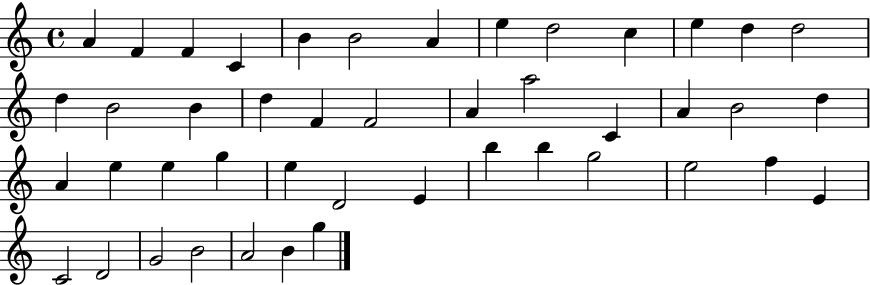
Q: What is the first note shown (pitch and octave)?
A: A4